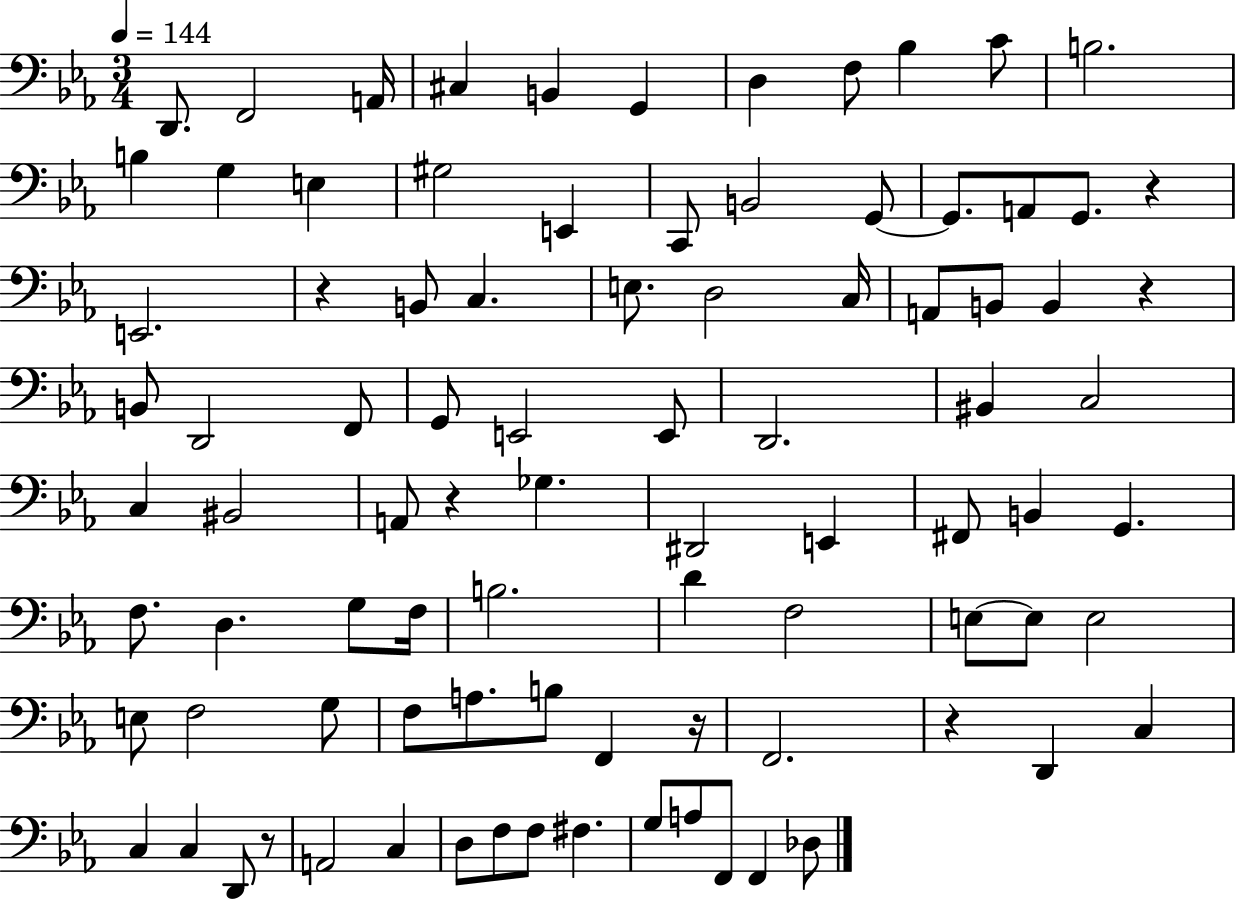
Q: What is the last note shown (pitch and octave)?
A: Db3